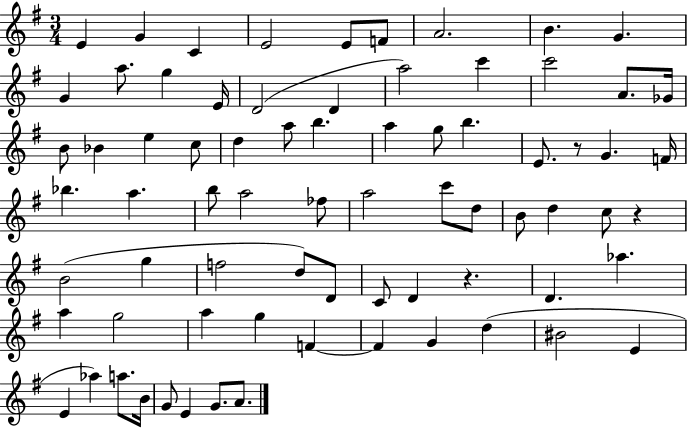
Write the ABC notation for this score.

X:1
T:
M:3/4
L:1/8
K:G
E2 G2 C2 | E4 E =F | A6 | B3 G3 |
G2 a3/2 g2 E/2 | (D4 D2 | a4) c'2 | c'4 A3/2 _G/2 |
B _B2 e2 c | d2 a b3 | a2 g b3 | E3/2 z G3 =F/2 |
_b3 a3 | b a4 _f | a4 c' d | B d2 c z2 |
(B4 g2 | =f4 d) D | C D2 z3 | D3 _a3 |
a2 g4 | a2 g2 =F2- | =F2 G2 (d2 | ^B4 E2 |
E2 _a2) =a3/2 B/2 | G E2 G3/2 A3/2 |]